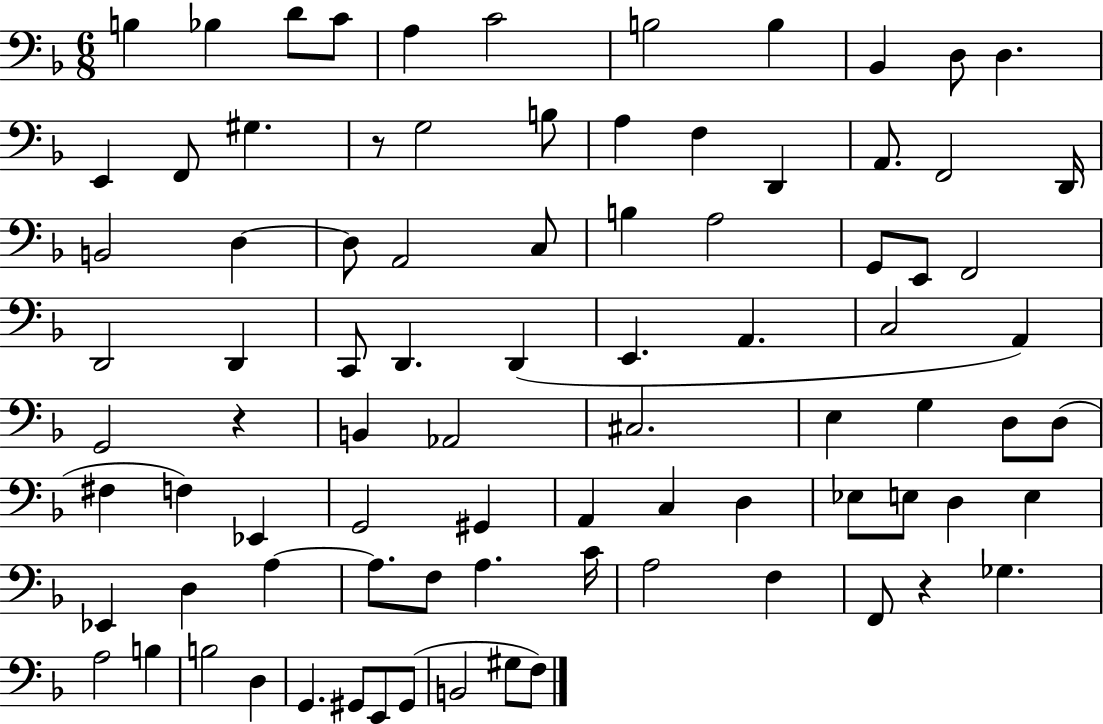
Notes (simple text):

B3/q Bb3/q D4/e C4/e A3/q C4/h B3/h B3/q Bb2/q D3/e D3/q. E2/q F2/e G#3/q. R/e G3/h B3/e A3/q F3/q D2/q A2/e. F2/h D2/s B2/h D3/q D3/e A2/h C3/e B3/q A3/h G2/e E2/e F2/h D2/h D2/q C2/e D2/q. D2/q E2/q. A2/q. C3/h A2/q G2/h R/q B2/q Ab2/h C#3/h. E3/q G3/q D3/e D3/e F#3/q F3/q Eb2/q G2/h G#2/q A2/q C3/q D3/q Eb3/e E3/e D3/q E3/q Eb2/q D3/q A3/q A3/e. F3/e A3/q. C4/s A3/h F3/q F2/e R/q Gb3/q. A3/h B3/q B3/h D3/q G2/q. G#2/e E2/e G#2/e B2/h G#3/e F3/e